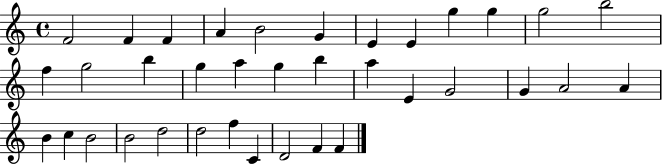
F4/h F4/q F4/q A4/q B4/h G4/q E4/q E4/q G5/q G5/q G5/h B5/h F5/q G5/h B5/q G5/q A5/q G5/q B5/q A5/q E4/q G4/h G4/q A4/h A4/q B4/q C5/q B4/h B4/h D5/h D5/h F5/q C4/q D4/h F4/q F4/q